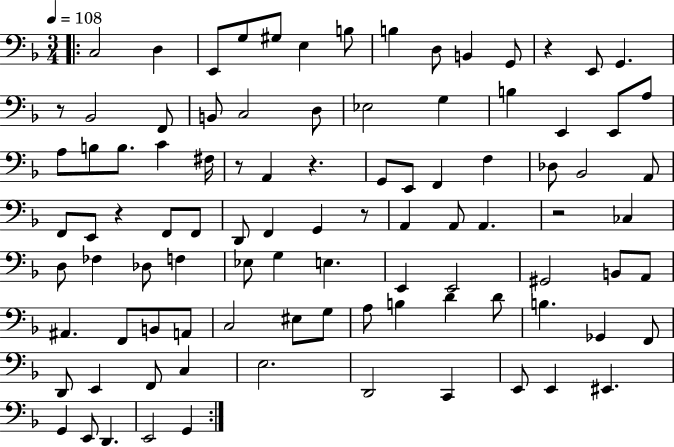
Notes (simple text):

C3/h D3/q E2/e G3/e G#3/e E3/q B3/e B3/q D3/e B2/q G2/e R/q E2/e G2/q. R/e Bb2/h F2/e B2/e C3/h D3/e Eb3/h G3/q B3/q E2/q E2/e A3/e A3/e B3/e B3/e. C4/q F#3/s R/e A2/q R/q. G2/e E2/e F2/q F3/q Db3/e Bb2/h A2/e F2/e E2/e R/q F2/e F2/e D2/e F2/q G2/q R/e A2/q A2/e A2/q. R/h Cb3/q D3/e Fb3/q Db3/e F3/q Eb3/e G3/q E3/q. E2/q E2/h G#2/h B2/e A2/e A#2/q. F2/e B2/e A2/e C3/h E#3/e G3/e A3/e B3/q D4/q D4/e B3/q. Gb2/q F2/e D2/e E2/q F2/e C3/q E3/h. D2/h C2/q E2/e E2/q E#2/q. G2/q E2/e D2/q. E2/h G2/q